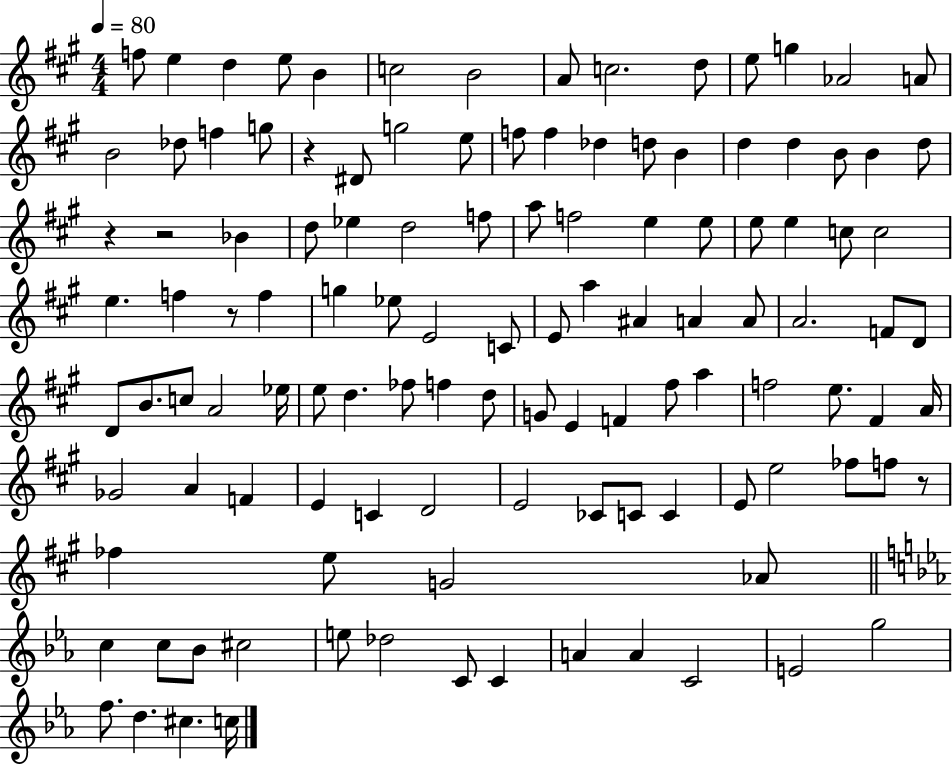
F5/e E5/q D5/q E5/e B4/q C5/h B4/h A4/e C5/h. D5/e E5/e G5/q Ab4/h A4/e B4/h Db5/e F5/q G5/e R/q D#4/e G5/h E5/e F5/e F5/q Db5/q D5/e B4/q D5/q D5/q B4/e B4/q D5/e R/q R/h Bb4/q D5/e Eb5/q D5/h F5/e A5/e F5/h E5/q E5/e E5/e E5/q C5/e C5/h E5/q. F5/q R/e F5/q G5/q Eb5/e E4/h C4/e E4/e A5/q A#4/q A4/q A4/e A4/h. F4/e D4/e D4/e B4/e. C5/e A4/h Eb5/s E5/e D5/q. Fb5/e F5/q D5/e G4/e E4/q F4/q F#5/e A5/q F5/h E5/e. F#4/q A4/s Gb4/h A4/q F4/q E4/q C4/q D4/h E4/h Cb4/e C4/e C4/q E4/e E5/h Fb5/e F5/e R/e Fb5/q E5/e G4/h Ab4/e C5/q C5/e Bb4/e C#5/h E5/e Db5/h C4/e C4/q A4/q A4/q C4/h E4/h G5/h F5/e. D5/q. C#5/q. C5/s